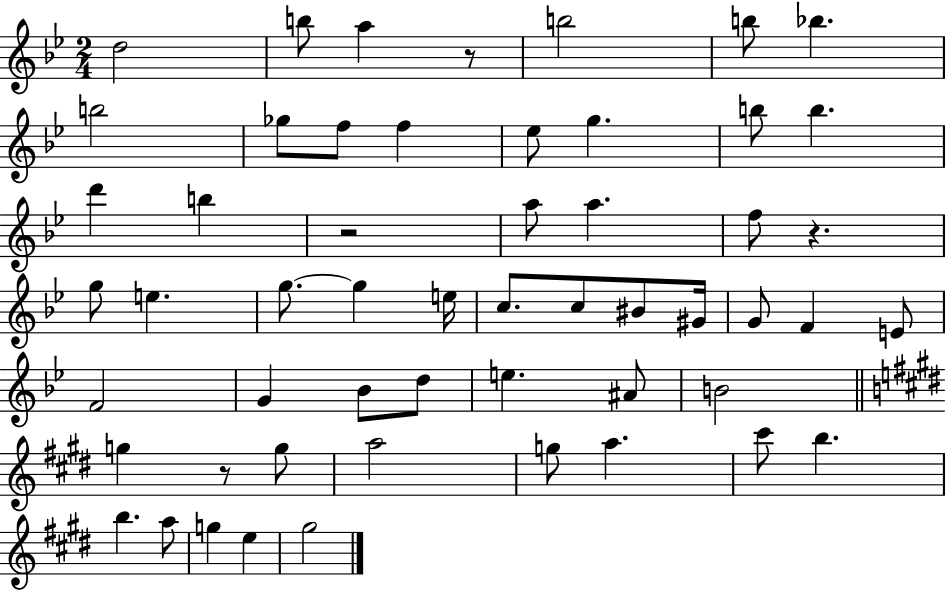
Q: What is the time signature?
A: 2/4